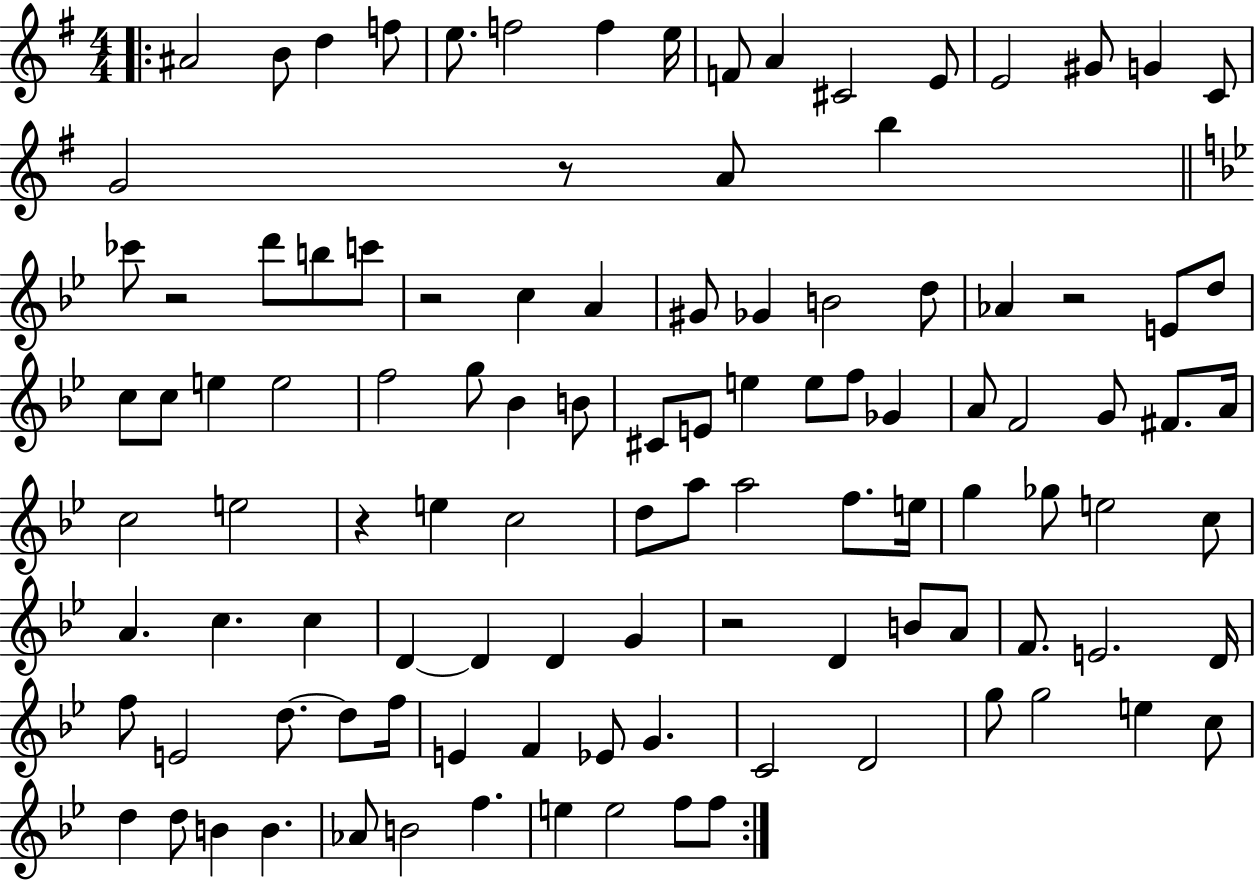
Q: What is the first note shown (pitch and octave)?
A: A#4